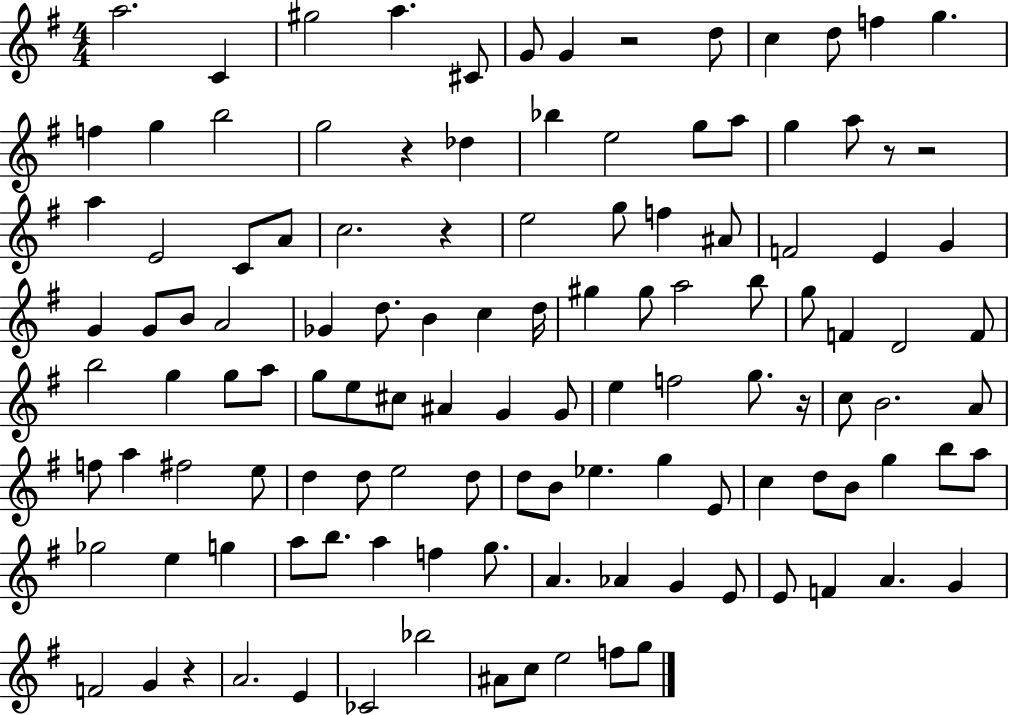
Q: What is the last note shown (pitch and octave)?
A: G5